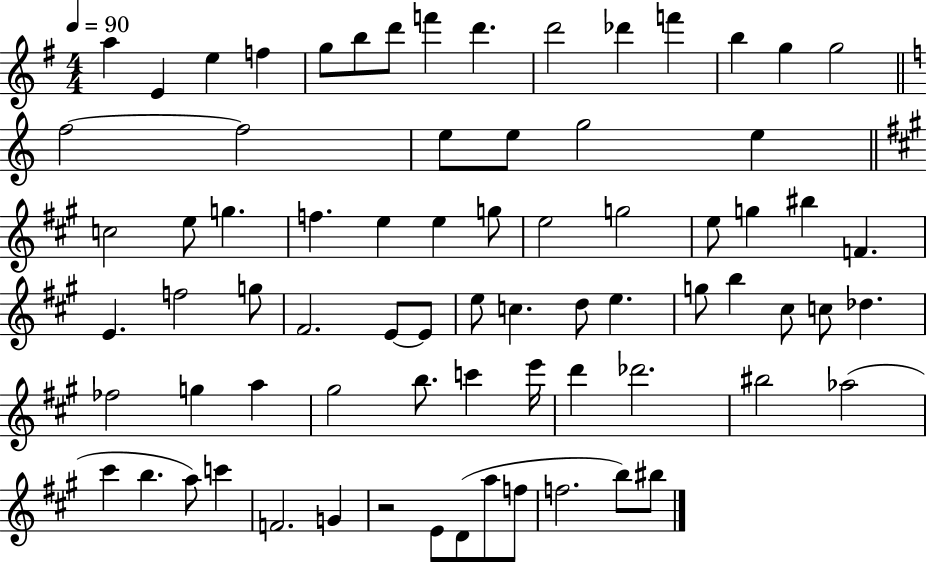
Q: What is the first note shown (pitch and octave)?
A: A5